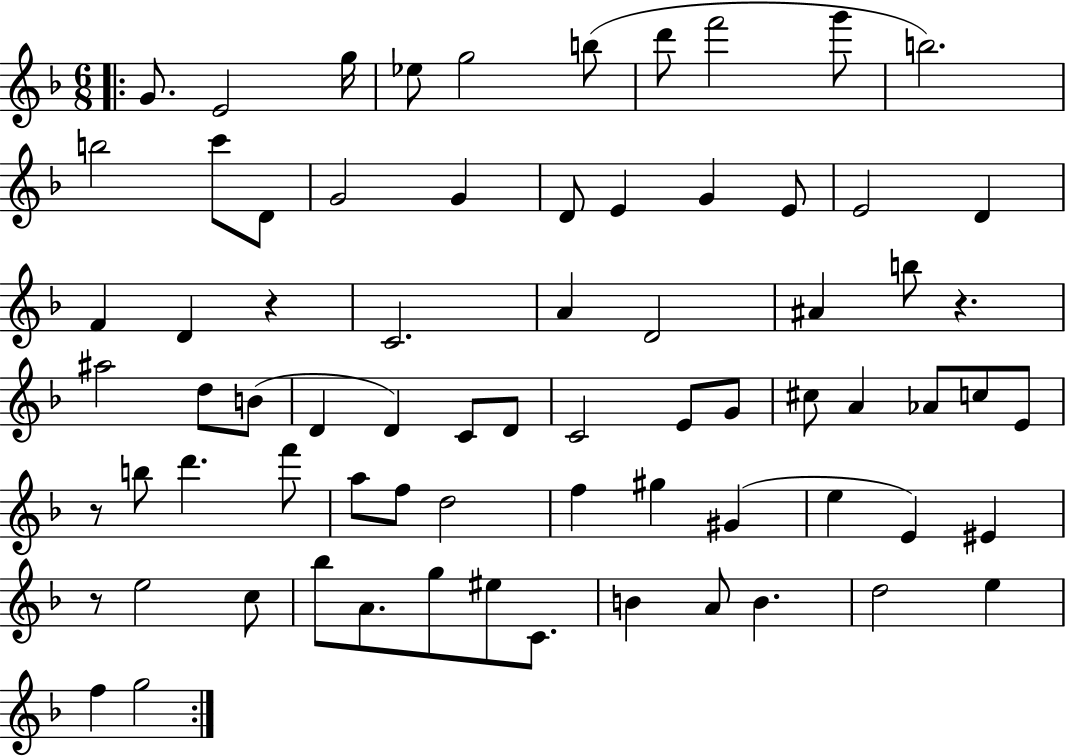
G4/e. E4/h G5/s Eb5/e G5/h B5/e D6/e F6/h G6/e B5/h. B5/h C6/e D4/e G4/h G4/q D4/e E4/q G4/q E4/e E4/h D4/q F4/q D4/q R/q C4/h. A4/q D4/h A#4/q B5/e R/q. A#5/h D5/e B4/e D4/q D4/q C4/e D4/e C4/h E4/e G4/e C#5/e A4/q Ab4/e C5/e E4/e R/e B5/e D6/q. F6/e A5/e F5/e D5/h F5/q G#5/q G#4/q E5/q E4/q E#4/q R/e E5/h C5/e Bb5/e A4/e. G5/e E#5/e C4/e. B4/q A4/e B4/q. D5/h E5/q F5/q G5/h